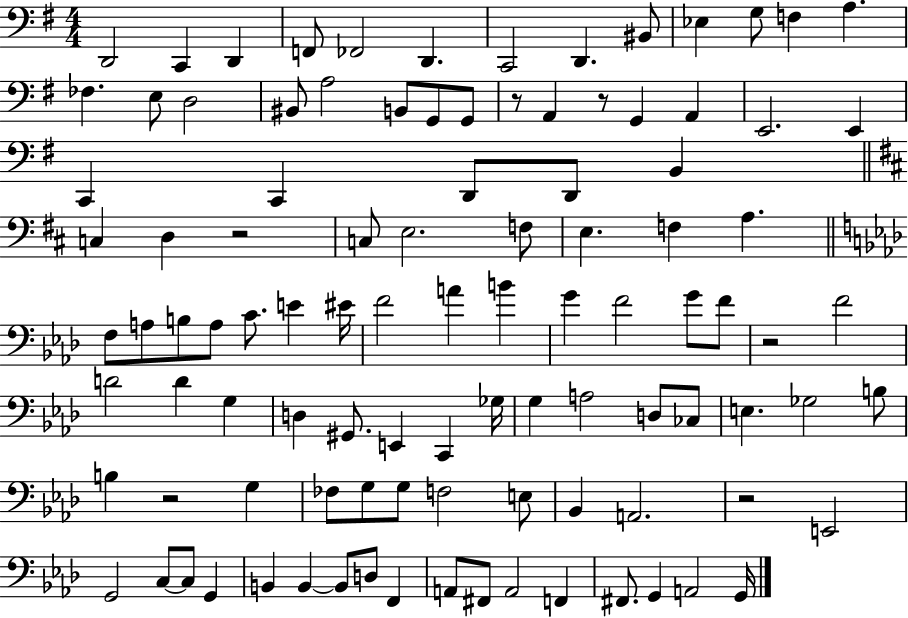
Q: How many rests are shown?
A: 6